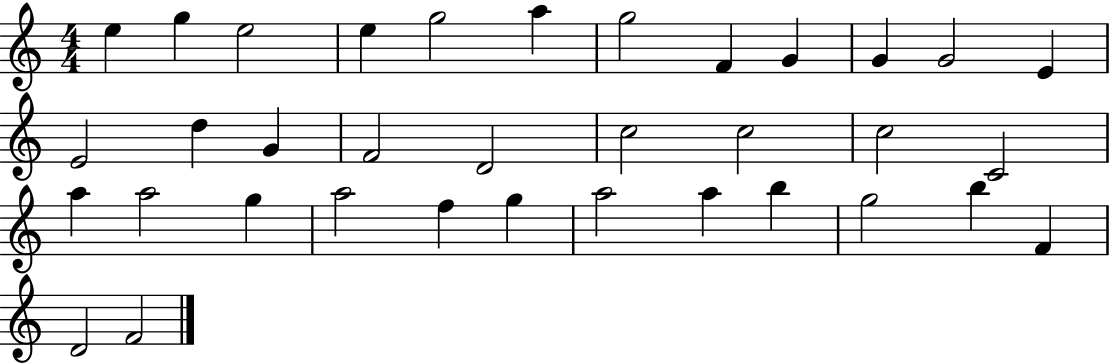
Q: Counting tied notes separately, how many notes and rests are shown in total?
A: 35